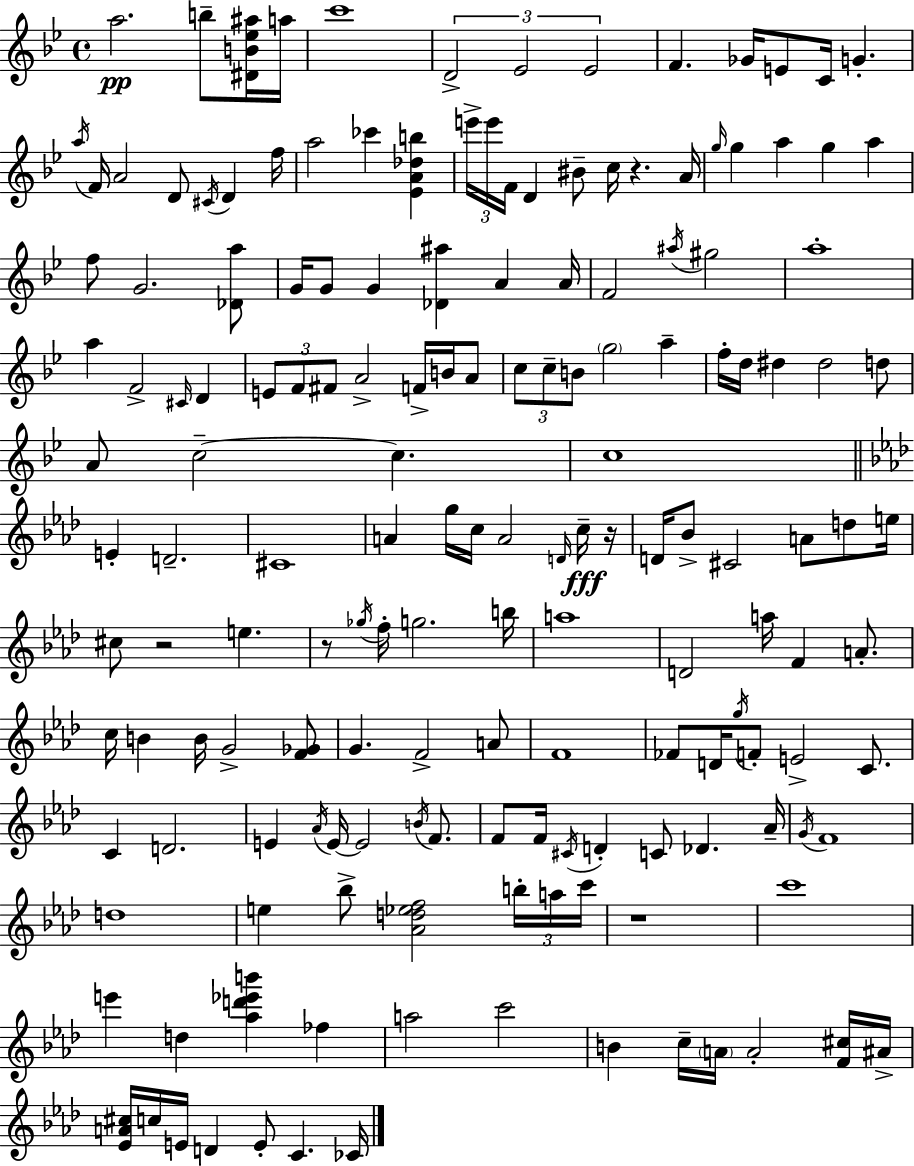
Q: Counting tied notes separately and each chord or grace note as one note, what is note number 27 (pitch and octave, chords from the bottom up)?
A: D4